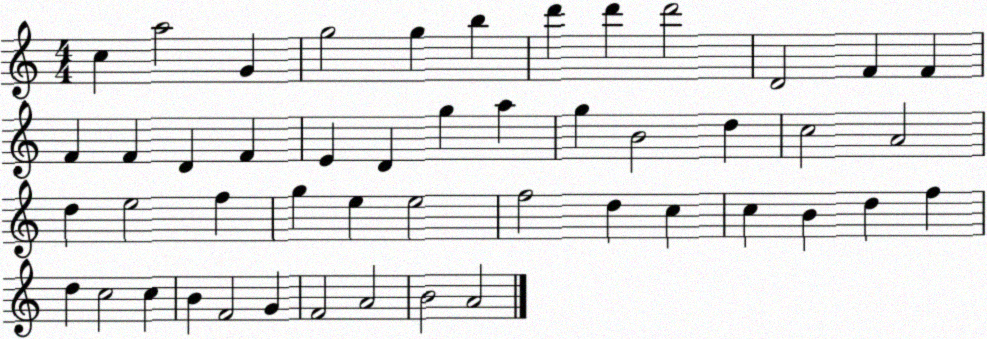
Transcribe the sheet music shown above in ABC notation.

X:1
T:
M:4/4
L:1/8
K:C
c2 a4 G2 | g4 g2 b2 | d'2 d'2 d'4 | D4 F2 F2 |
F2 F2 D2 F2 | E2 D2 g2 a2 | g2 B4 d2 | c4 A4 |
d2 e4 f2 | g2 e2 e4 | f4 d2 c2 | c2 B2 d2 f2 |
d2 c4 c2 | B2 F4 G2 | F4 A4 | B4 A4 |]